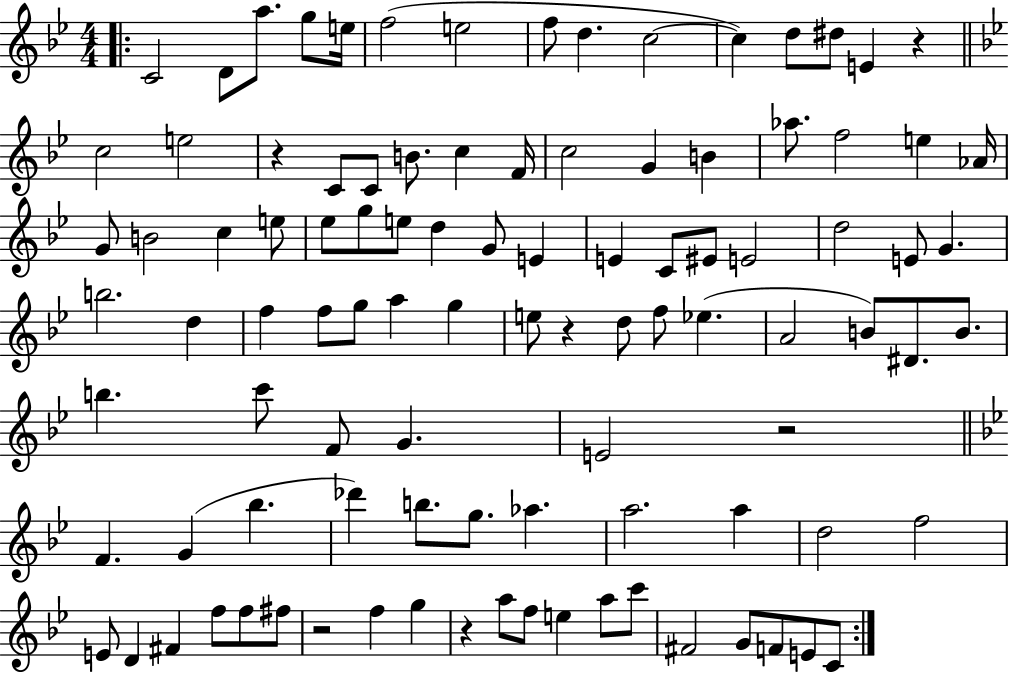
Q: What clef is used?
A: treble